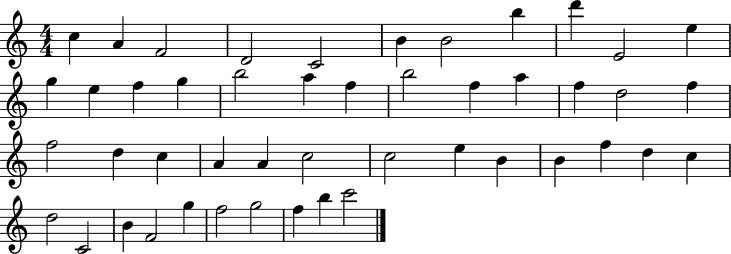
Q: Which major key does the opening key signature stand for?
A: C major